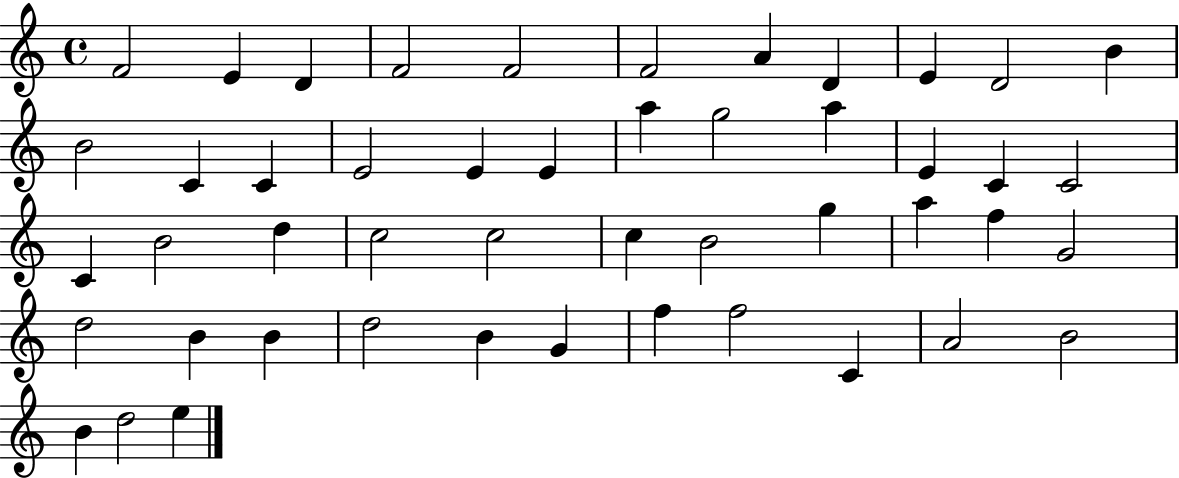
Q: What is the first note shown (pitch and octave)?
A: F4